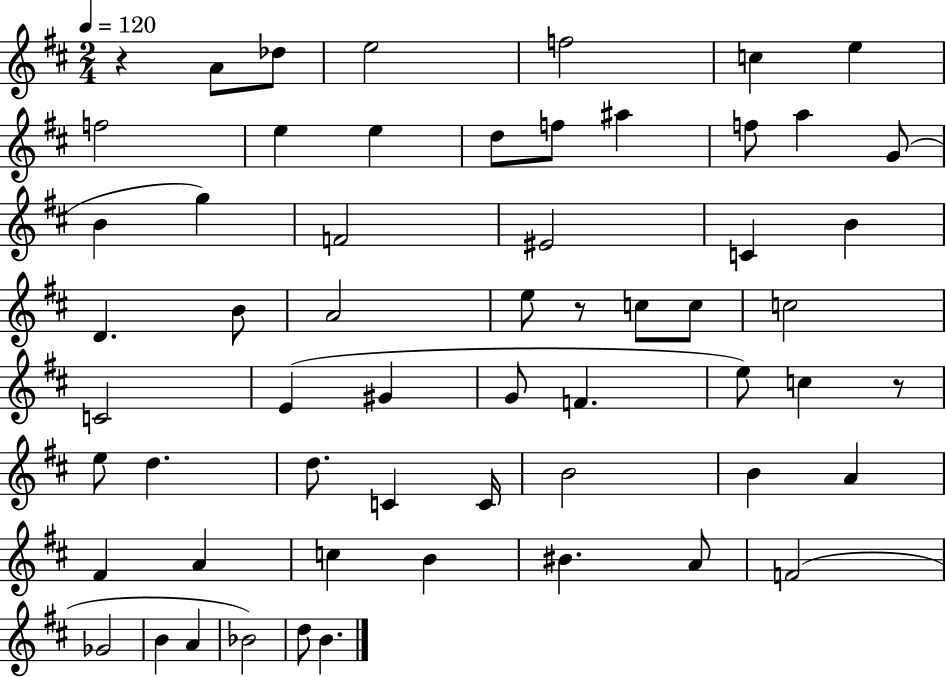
X:1
T:
M:2/4
L:1/8
Q:1/4=120
K:D
z2 A _d | e4 | =f4 | =c2 e2 |
=f4 | e2 e2 | d =f ^a2 | =f a2 (G |
B2 g2) | =F4 | ^E4 | =C2 B2 |
D3 B | A4 | e z =c =c | =c4 |
=C4 | (E2 ^G2 | G =F3 | e) =c2 z |
e d3 | d3/2 =C2 =C/2 | B4 | B2 A2 |
F2 A2 | =c2 B2 | ^B3 A | (=F4 |
_G4 | B2 A2 | _B4) | d B3 |]